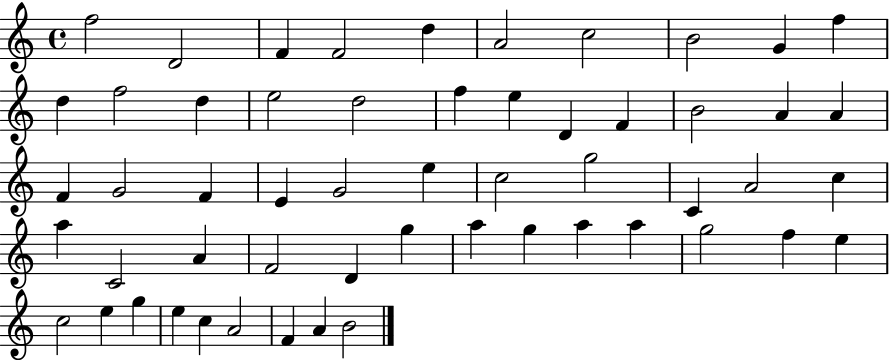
{
  \clef treble
  \time 4/4
  \defaultTimeSignature
  \key c \major
  f''2 d'2 | f'4 f'2 d''4 | a'2 c''2 | b'2 g'4 f''4 | \break d''4 f''2 d''4 | e''2 d''2 | f''4 e''4 d'4 f'4 | b'2 a'4 a'4 | \break f'4 g'2 f'4 | e'4 g'2 e''4 | c''2 g''2 | c'4 a'2 c''4 | \break a''4 c'2 a'4 | f'2 d'4 g''4 | a''4 g''4 a''4 a''4 | g''2 f''4 e''4 | \break c''2 e''4 g''4 | e''4 c''4 a'2 | f'4 a'4 b'2 | \bar "|."
}